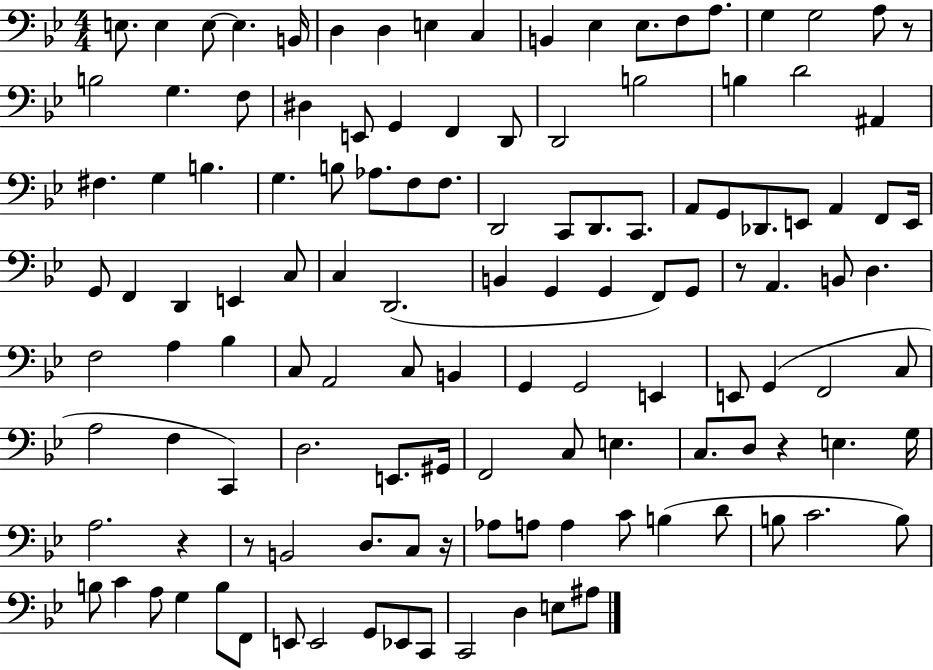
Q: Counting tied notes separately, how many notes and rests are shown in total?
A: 125